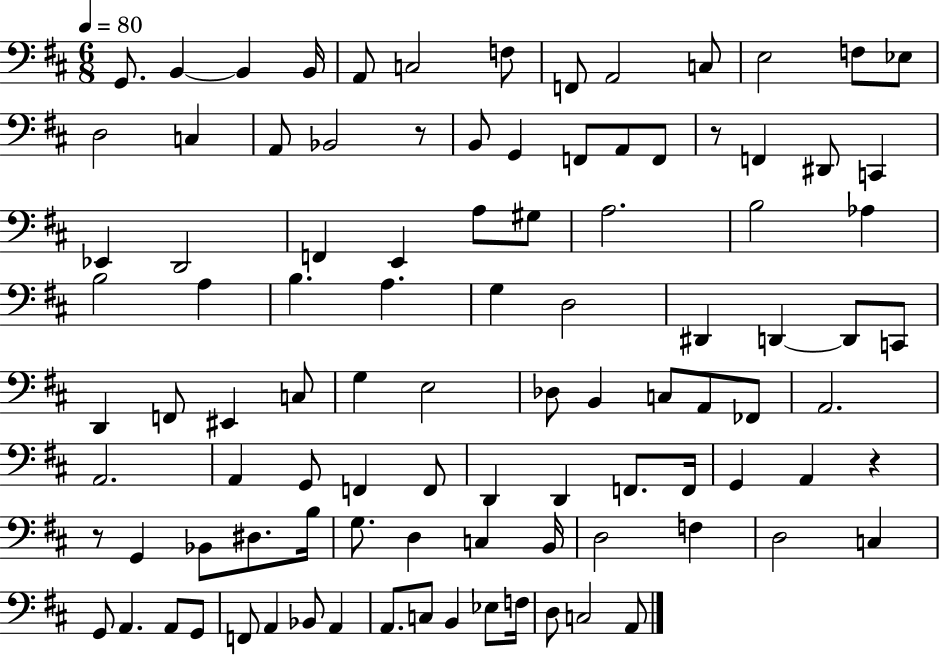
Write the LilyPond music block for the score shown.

{
  \clef bass
  \numericTimeSignature
  \time 6/8
  \key d \major
  \tempo 4 = 80
  g,8. b,4~ b,4 b,16 | a,8 c2 f8 | f,8 a,2 c8 | e2 f8 ees8 | \break d2 c4 | a,8 bes,2 r8 | b,8 g,4 f,8 a,8 f,8 | r8 f,4 dis,8 c,4 | \break ees,4 d,2 | f,4 e,4 a8 gis8 | a2. | b2 aes4 | \break b2 a4 | b4. a4. | g4 d2 | dis,4 d,4~ d,8 c,8 | \break d,4 f,8 eis,4 c8 | g4 e2 | des8 b,4 c8 a,8 fes,8 | a,2. | \break a,2. | a,4 g,8 f,4 f,8 | d,4 d,4 f,8. f,16 | g,4 a,4 r4 | \break r8 g,4 bes,8 dis8. b16 | g8. d4 c4 b,16 | d2 f4 | d2 c4 | \break g,8 a,4. a,8 g,8 | f,8 a,4 bes,8 a,4 | a,8. c8 b,4 ees8 f16 | d8 c2 a,8 | \break \bar "|."
}